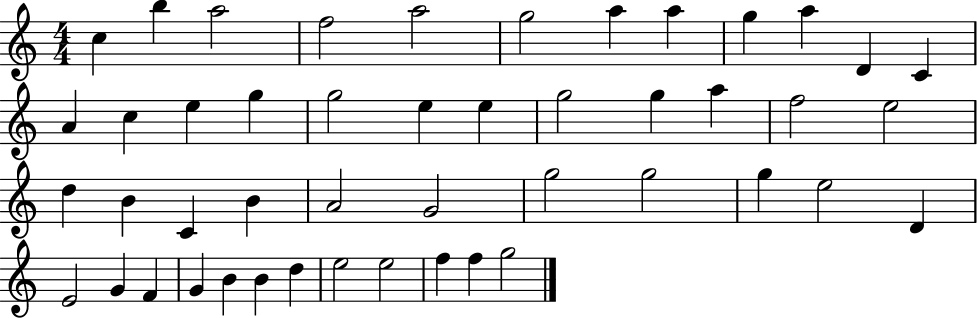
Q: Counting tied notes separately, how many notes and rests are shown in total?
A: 47